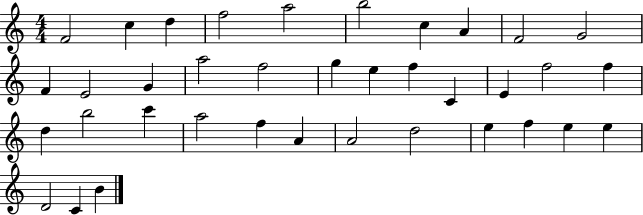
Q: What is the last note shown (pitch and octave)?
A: B4